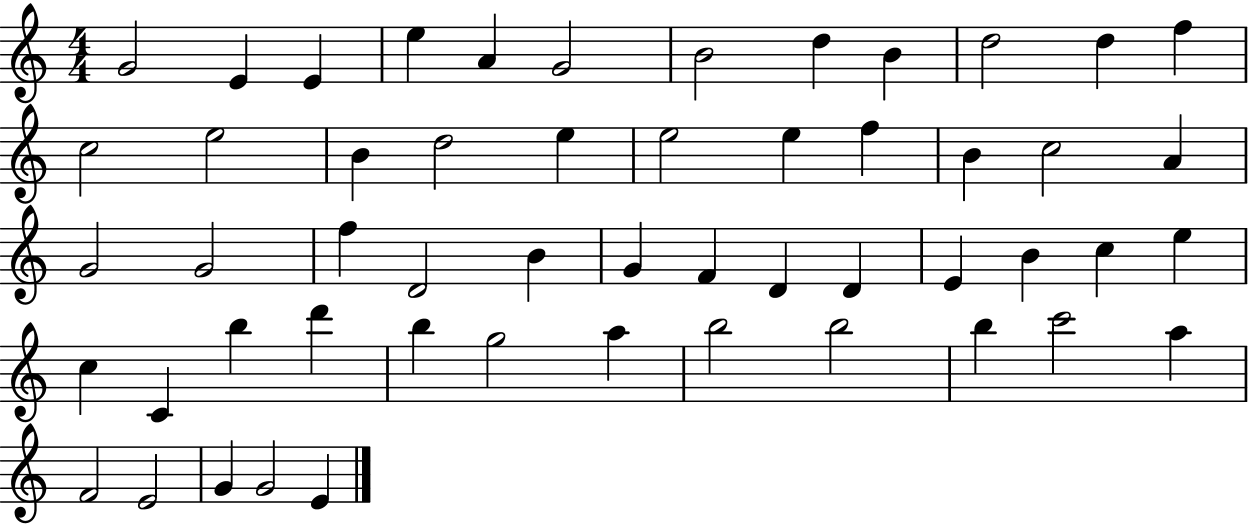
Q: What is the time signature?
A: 4/4